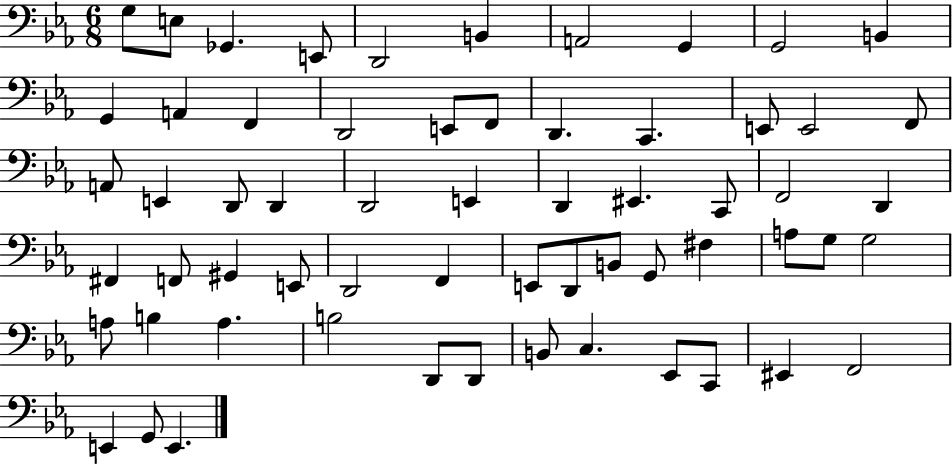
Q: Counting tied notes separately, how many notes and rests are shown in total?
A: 61